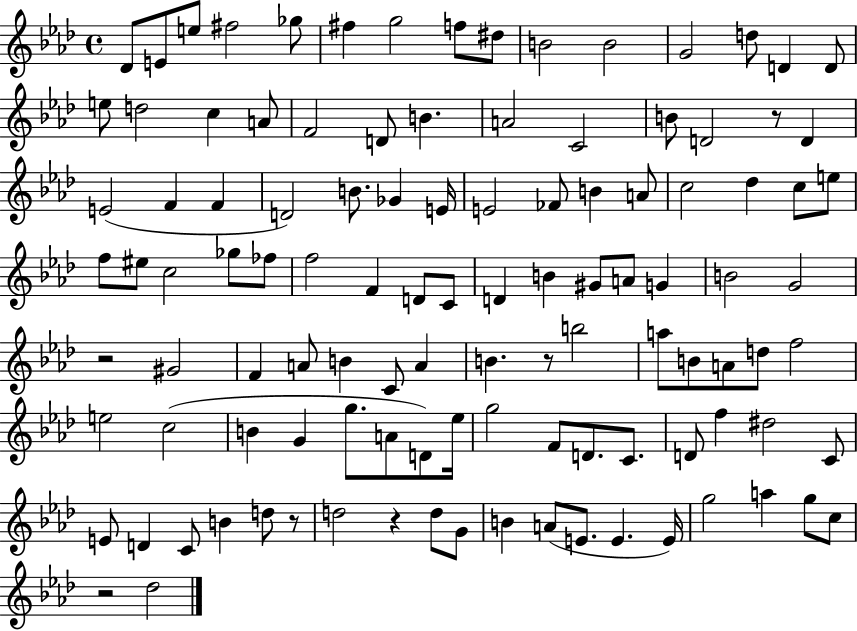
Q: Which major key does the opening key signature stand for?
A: Ab major